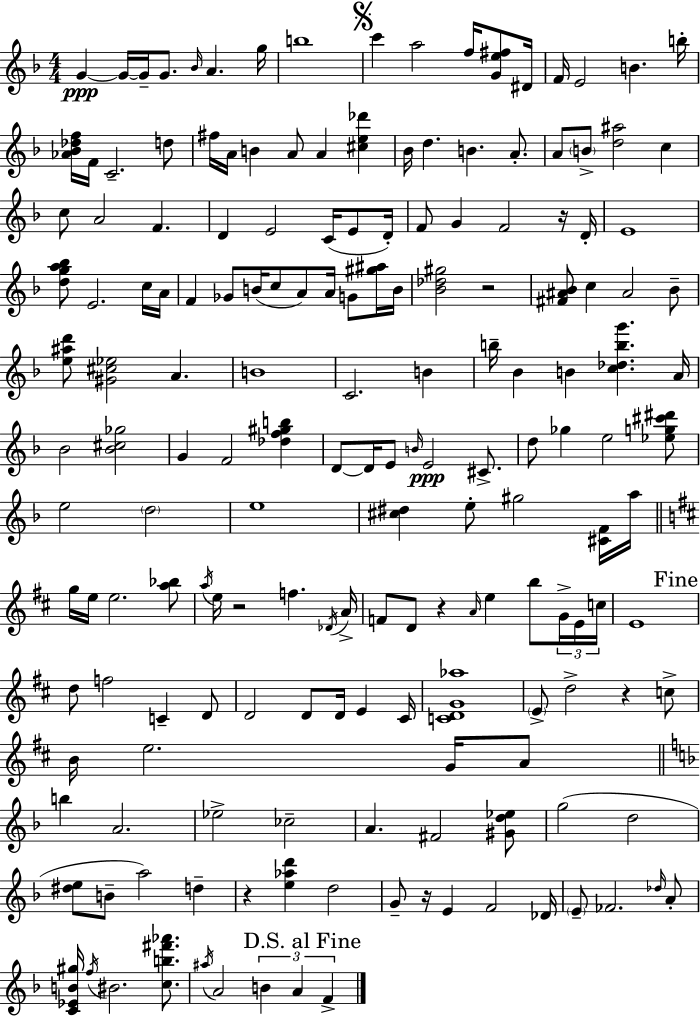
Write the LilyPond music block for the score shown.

{
  \clef treble
  \numericTimeSignature
  \time 4/4
  \key d \minor
  g'4~\ppp g'16~ g'16-- g'8. \grace { bes'16 } a'4. g''16 | b''1 | \mark \markup { \musicglyph "scripts.segno" } c'''4 a''2 f''16 <g' e'' fis''>8 dis'16 | f'16 e'2 b'4. b''16-. | \break <aes' bes' des'' f''>16 f'16 c'2.-- d''8 | fis''16 a'16 b'4 a'8 a'4 <cis'' e'' des'''>4 | bes'16 d''4. b'4. a'8.-. | a'8 \parenthesize b'8-> <d'' ais''>2 c''4 | \break c''8 a'2 f'4. | d'4 e'2 c'16( e'8 d'16-.) | f'8 g'4 f'2 r16 d'16-. | e'1 | \break <d'' g'' a'' bes''>8 e'2. c''16 a'16 | f'4 ges'8 b'16( c''8 a'8) a'16 g'8 <gis'' ais''>16 b'16 | <bes' des'' gis''>2 r2 | <fis' ais' bes'>8 c''4 ais'2 bes'8-- | \break <e'' ais'' d'''>8 <gis' cis'' ees''>2 a'4. | b'1 | c'2. b'4 | b''16-- bes'4 b'4 <c'' des'' b'' g'''>4. a'16 | \break bes'2 <bes' cis'' ges''>2 | g'4 f'2 <des'' f'' gis'' b''>4 | d'8~ d'16 e'8 \grace { b'16 }\ppp e'2 cis'8.-> | d''8 ges''4 e''2 <ees'' g'' cis''' dis'''>8 | \break e''2 \parenthesize d''2 | e''1 | <cis'' dis''>4 e''8-. gis''2 <cis' f'>16 a''16 | \bar "||" \break \key d \major g''16 e''16 e''2. <a'' bes''>8 | \acciaccatura { a''16 } e''16 r2 f''4. \acciaccatura { des'16 } a'16-> | f'8 d'8 r4 \grace { a'16 } e''4 b''8 \tuplet 3/2 { g'16-> e'16 c''16 } | e'1 | \break \once \override Score.RehearsalMark.break-visibility = #begin-of-line-invisible \once \override Score.RehearsalMark.self-alignment-X = #RIGHT \mark "Fine" d''8 f''2 c'4-- d'8 | d'2 d'8 d'16 e'4 cis'16 | <c' d' g' aes''>1 | \parenthesize e'8-> d''2-> r4 c''8-> | \break b'16 e''2. g'16 a'8 | \bar "||" \break \key f \major b''4 a'2. | ees''2-> ces''2-- | a'4. fis'2 <gis' d'' ees''>8 | g''2( d''2 | \break <dis'' e''>8 b'8-- a''2) d''4-- | r4 <e'' aes'' d'''>4 d''2 | g'8-- r16 e'4 f'2 des'16 | \parenthesize e'8-- fes'2. \grace { des''16 } a'8-. | \break <c' ees' b' gis''>16 \acciaccatura { f''16 } bis'2. <c'' b'' fis''' aes'''>8. | \acciaccatura { ais''16 } a'2 \tuplet 3/2 { b'4 a'4 f'4-> } | \once \override Score.RehearsalMark.break-visibility = #begin-of-line-invisible \once \override Score.RehearsalMark.self-alignment-X = #RIGHT \mark "D.S. al Fine" \bar "|."
}